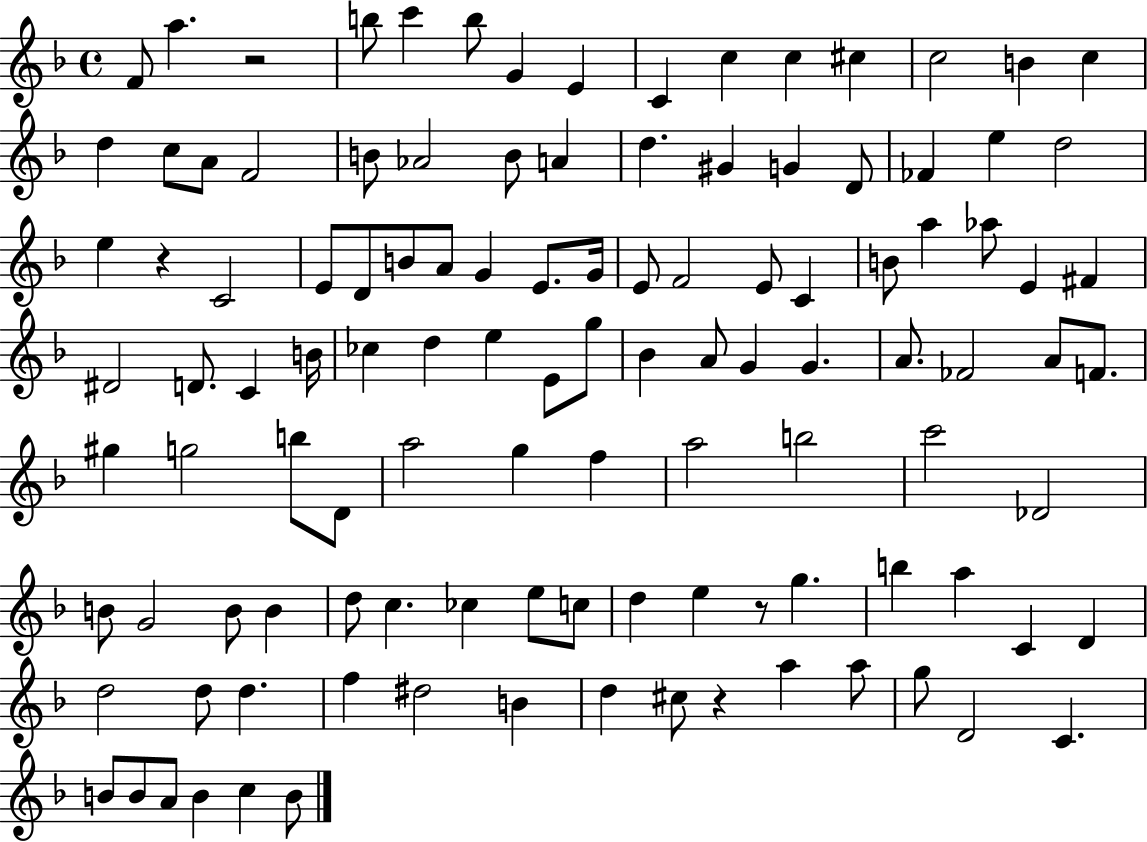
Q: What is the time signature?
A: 4/4